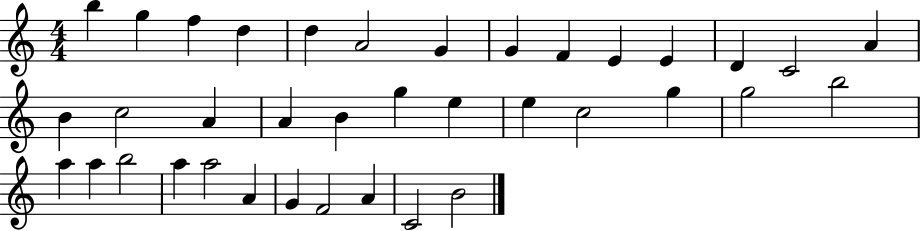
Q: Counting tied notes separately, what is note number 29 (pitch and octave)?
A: B5